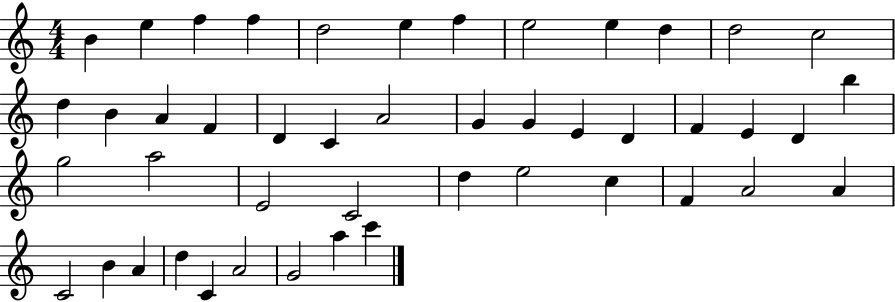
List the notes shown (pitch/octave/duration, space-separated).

B4/q E5/q F5/q F5/q D5/h E5/q F5/q E5/h E5/q D5/q D5/h C5/h D5/q B4/q A4/q F4/q D4/q C4/q A4/h G4/q G4/q E4/q D4/q F4/q E4/q D4/q B5/q G5/h A5/h E4/h C4/h D5/q E5/h C5/q F4/q A4/h A4/q C4/h B4/q A4/q D5/q C4/q A4/h G4/h A5/q C6/q